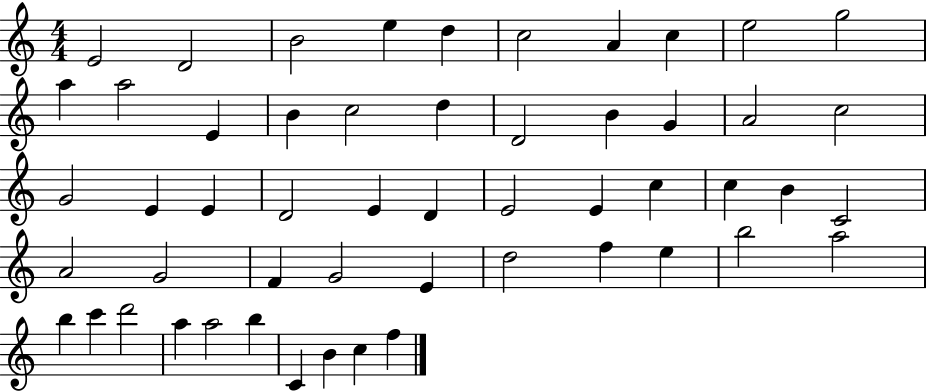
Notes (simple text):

E4/h D4/h B4/h E5/q D5/q C5/h A4/q C5/q E5/h G5/h A5/q A5/h E4/q B4/q C5/h D5/q D4/h B4/q G4/q A4/h C5/h G4/h E4/q E4/q D4/h E4/q D4/q E4/h E4/q C5/q C5/q B4/q C4/h A4/h G4/h F4/q G4/h E4/q D5/h F5/q E5/q B5/h A5/h B5/q C6/q D6/h A5/q A5/h B5/q C4/q B4/q C5/q F5/q